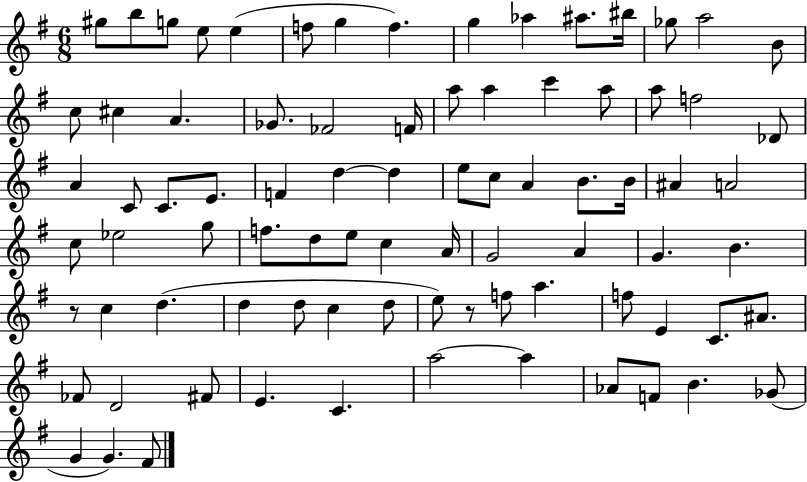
{
  \clef treble
  \numericTimeSignature
  \time 6/8
  \key g \major
  gis''8 b''8 g''8 e''8 e''4( | f''8 g''4 f''4.) | g''4 aes''4 ais''8. bis''16 | ges''8 a''2 b'8 | \break c''8 cis''4 a'4. | ges'8. fes'2 f'16 | a''8 a''4 c'''4 a''8 | a''8 f''2 des'8 | \break a'4 c'8 c'8. e'8. | f'4 d''4~ d''4 | e''8 c''8 a'4 b'8. b'16 | ais'4 a'2 | \break c''8 ees''2 g''8 | f''8. d''8 e''8 c''4 a'16 | g'2 a'4 | g'4. b'4. | \break r8 c''4 d''4.( | d''4 d''8 c''4 d''8 | e''8) r8 f''8 a''4. | f''8 e'4 c'8. ais'8. | \break fes'8 d'2 fis'8 | e'4. c'4. | a''2~ a''4 | aes'8 f'8 b'4. ges'8( | \break g'4 g'4.) fis'8 | \bar "|."
}